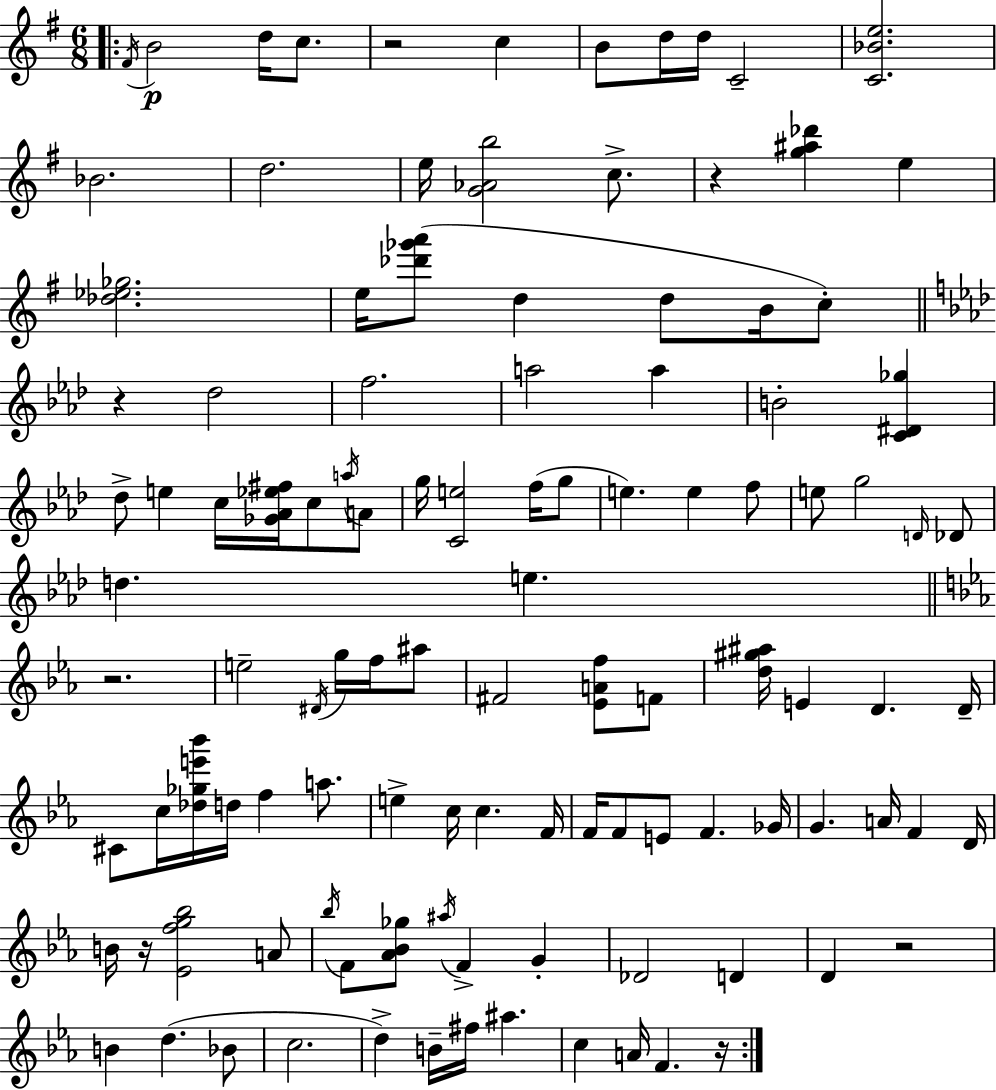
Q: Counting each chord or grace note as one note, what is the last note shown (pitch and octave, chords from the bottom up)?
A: F4